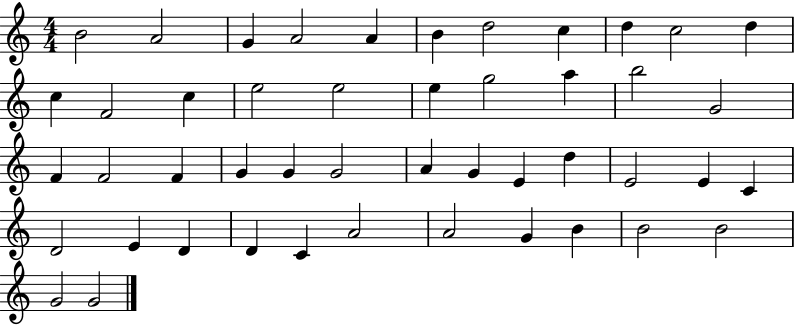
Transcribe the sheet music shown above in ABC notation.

X:1
T:
M:4/4
L:1/8
K:C
B4 A4 | G2 A4 A2 | B2 d4 c2 | d2 c4 d2 |
c2 F4 c2 | e4 e4 | e2 g4 a2 | b4 G4 |
F2 F4 F2 | G2 G2 G4 | A2 G2 E2 d2 | E4 E2 C2 |
D4 E2 D2 | D2 C2 A4 | A4 G2 B2 | B4 B4 |
G4 G4 |]